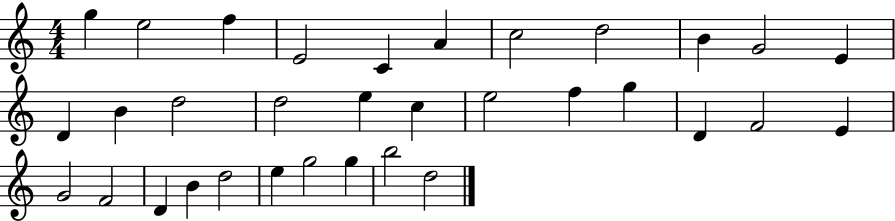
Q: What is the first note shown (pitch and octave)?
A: G5